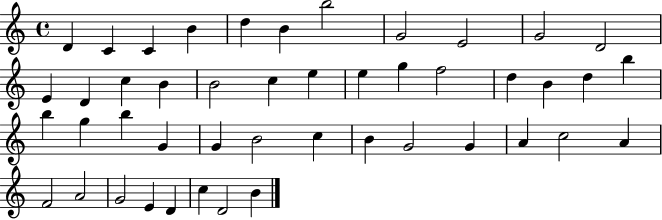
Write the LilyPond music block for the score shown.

{
  \clef treble
  \time 4/4
  \defaultTimeSignature
  \key c \major
  d'4 c'4 c'4 b'4 | d''4 b'4 b''2 | g'2 e'2 | g'2 d'2 | \break e'4 d'4 c''4 b'4 | b'2 c''4 e''4 | e''4 g''4 f''2 | d''4 b'4 d''4 b''4 | \break b''4 g''4 b''4 g'4 | g'4 b'2 c''4 | b'4 g'2 g'4 | a'4 c''2 a'4 | \break f'2 a'2 | g'2 e'4 d'4 | c''4 d'2 b'4 | \bar "|."
}